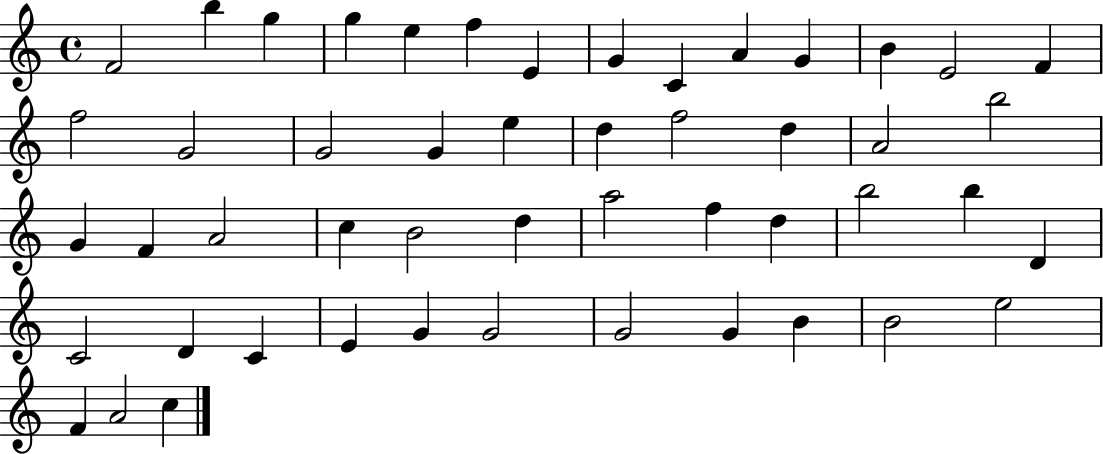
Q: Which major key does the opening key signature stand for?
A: C major